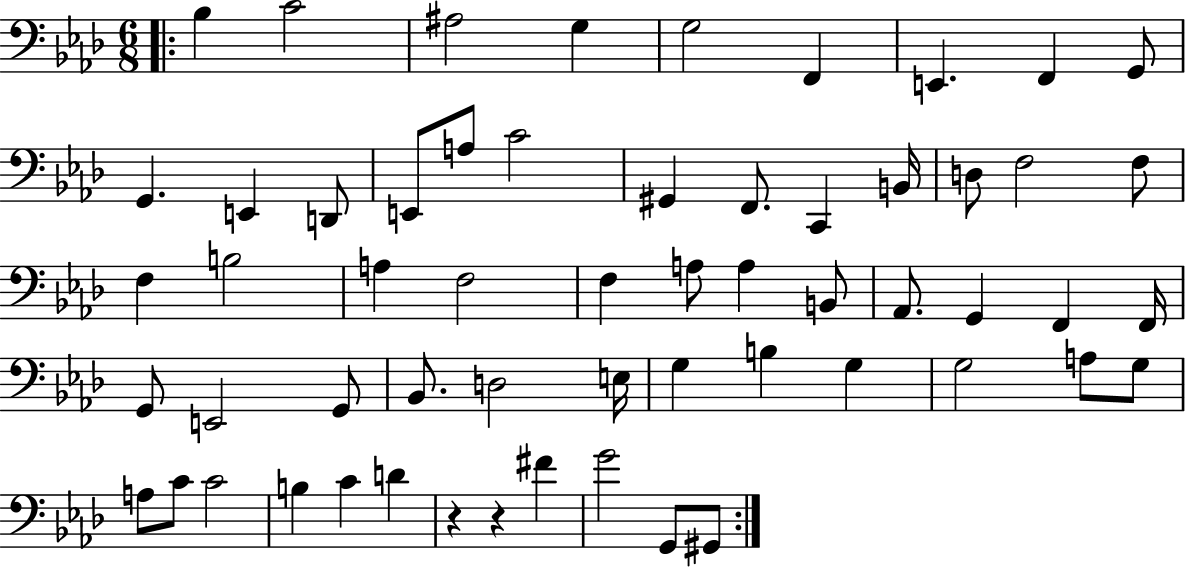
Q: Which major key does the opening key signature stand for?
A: Ab major